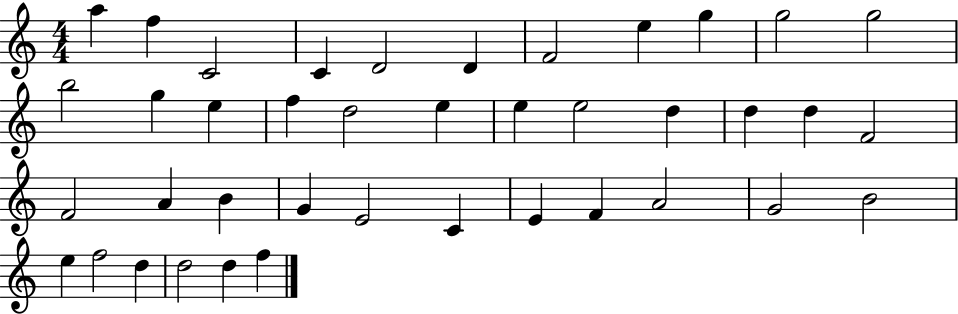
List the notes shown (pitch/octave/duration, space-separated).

A5/q F5/q C4/h C4/q D4/h D4/q F4/h E5/q G5/q G5/h G5/h B5/h G5/q E5/q F5/q D5/h E5/q E5/q E5/h D5/q D5/q D5/q F4/h F4/h A4/q B4/q G4/q E4/h C4/q E4/q F4/q A4/h G4/h B4/h E5/q F5/h D5/q D5/h D5/q F5/q